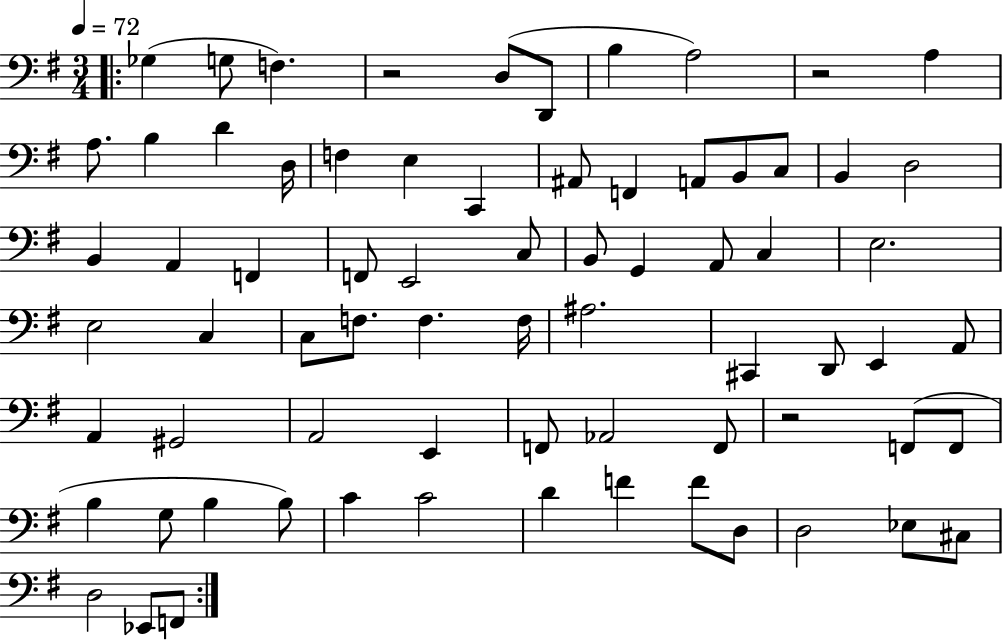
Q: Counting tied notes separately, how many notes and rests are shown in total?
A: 72